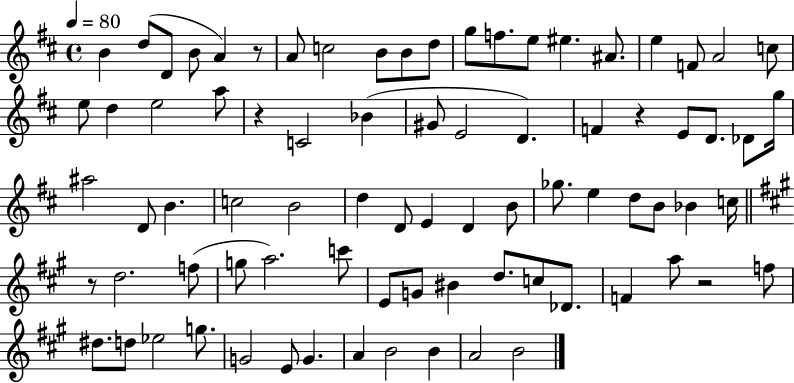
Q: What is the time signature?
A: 4/4